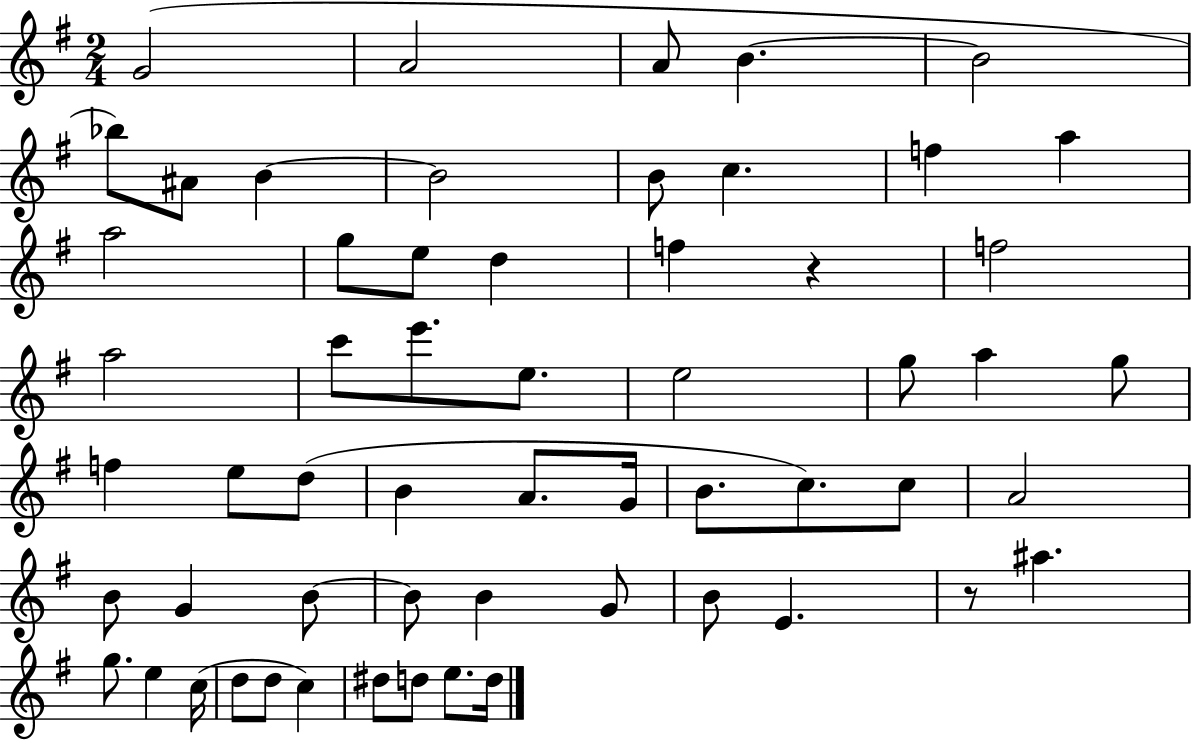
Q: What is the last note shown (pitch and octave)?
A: D5